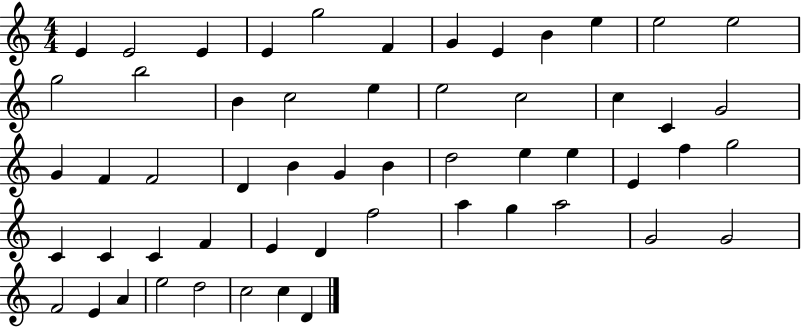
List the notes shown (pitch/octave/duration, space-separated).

E4/q E4/h E4/q E4/q G5/h F4/q G4/q E4/q B4/q E5/q E5/h E5/h G5/h B5/h B4/q C5/h E5/q E5/h C5/h C5/q C4/q G4/h G4/q F4/q F4/h D4/q B4/q G4/q B4/q D5/h E5/q E5/q E4/q F5/q G5/h C4/q C4/q C4/q F4/q E4/q D4/q F5/h A5/q G5/q A5/h G4/h G4/h F4/h E4/q A4/q E5/h D5/h C5/h C5/q D4/q